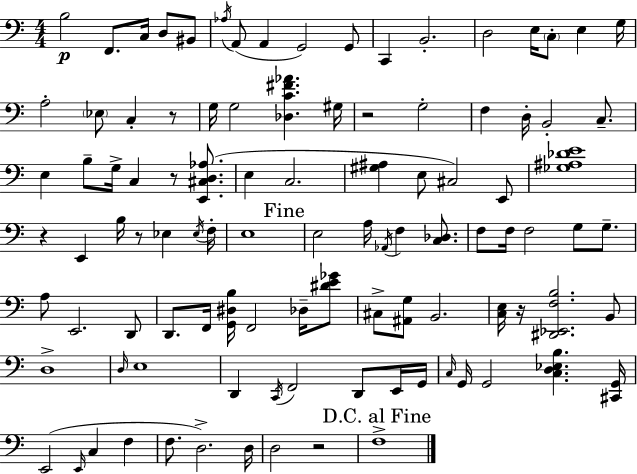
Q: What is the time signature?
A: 4/4